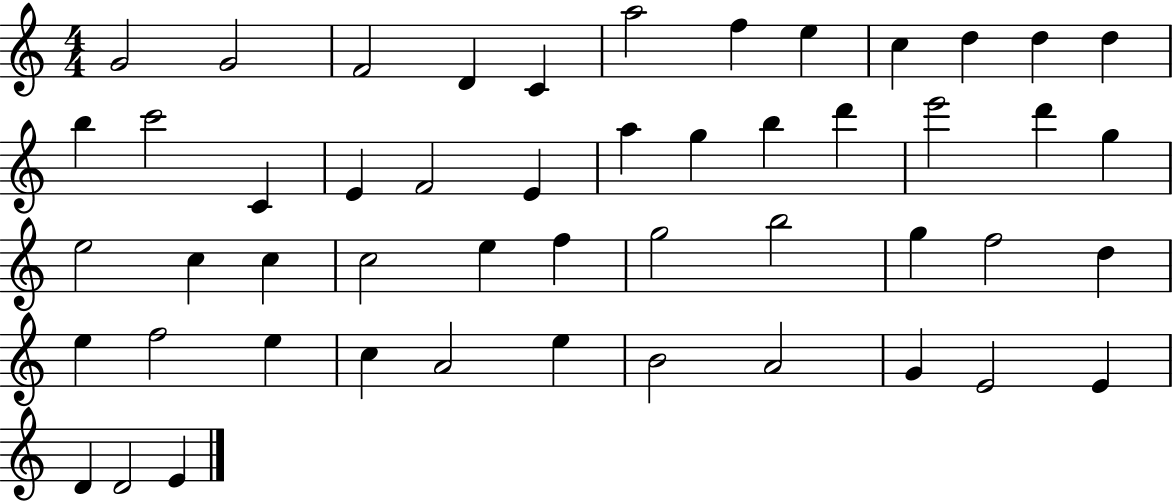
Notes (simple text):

G4/h G4/h F4/h D4/q C4/q A5/h F5/q E5/q C5/q D5/q D5/q D5/q B5/q C6/h C4/q E4/q F4/h E4/q A5/q G5/q B5/q D6/q E6/h D6/q G5/q E5/h C5/q C5/q C5/h E5/q F5/q G5/h B5/h G5/q F5/h D5/q E5/q F5/h E5/q C5/q A4/h E5/q B4/h A4/h G4/q E4/h E4/q D4/q D4/h E4/q